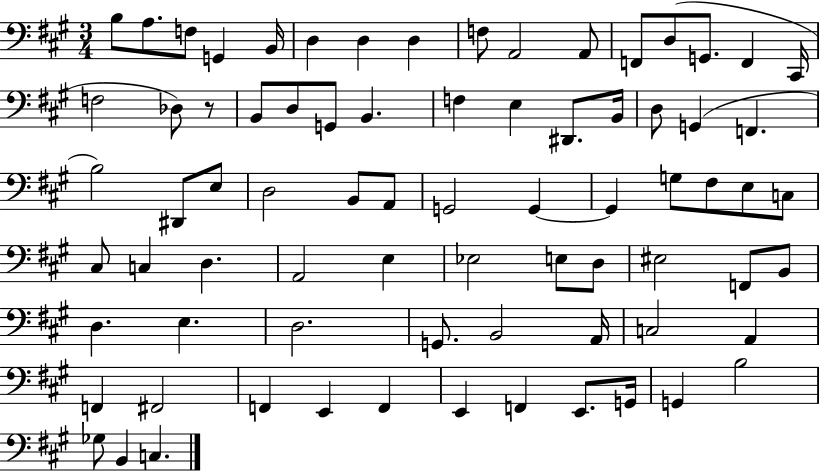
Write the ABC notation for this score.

X:1
T:
M:3/4
L:1/8
K:A clef=bass
B, A,3/2 =F, =G,,2 B,,/2 | D,2 D,2 D,2 | =F, A,,4 A,, | =F,, (D, =G,,3/2 =F,,2 C,,/2 |
=F,4 _D,) z | B,, D, =G,, B,,3 | =F,2 E,2 ^D,,3/2 B,,/2 | D, (=G,,2 =F,,3 |
B,4) ^D,, E, | D,4 B,, A,, | =G,,4 =G,,2- | =G,,2 =G, F, E, =C, |
C, =C,2 D,3 | A,,4 E,2 | _E,4 =E, D, | ^E,4 =F,, B,, |
D,3 E,3 | D,6 | =G,,3/2 B,,4 A,,/2 | =C,4 A,,2 |
=F,,2 ^F,,4 | =F,,2 E,,2 =F,,2 | E,,2 =F,,2 E,,3/2 =G,,/2 | =G,,2 B,4 |
_G, B,,2 =C,3 |]